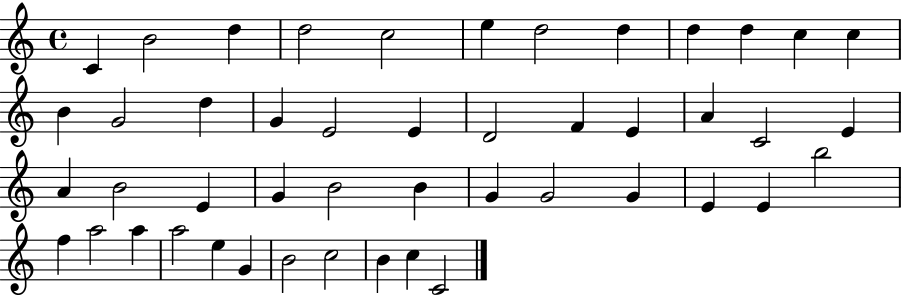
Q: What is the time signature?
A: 4/4